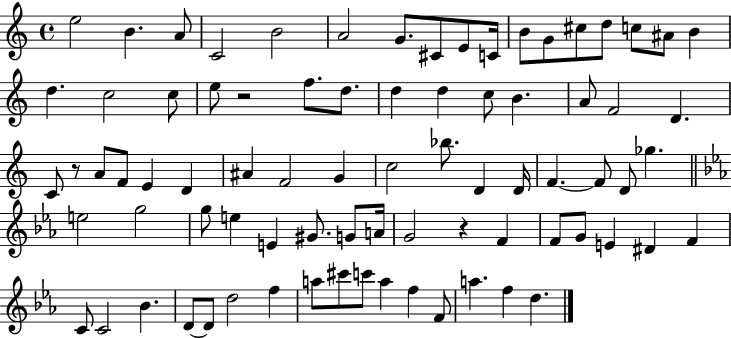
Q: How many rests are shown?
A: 3